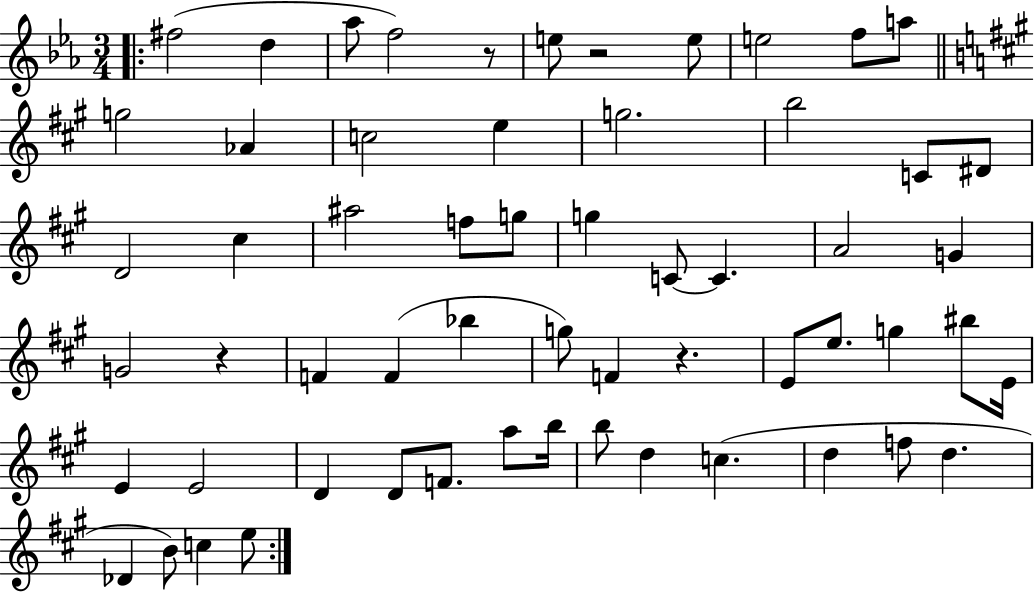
F#5/h D5/q Ab5/e F5/h R/e E5/e R/h E5/e E5/h F5/e A5/e G5/h Ab4/q C5/h E5/q G5/h. B5/h C4/e D#4/e D4/h C#5/q A#5/h F5/e G5/e G5/q C4/e C4/q. A4/h G4/q G4/h R/q F4/q F4/q Bb5/q G5/e F4/q R/q. E4/e E5/e. G5/q B#5/e E4/s E4/q E4/h D4/q D4/e F4/e. A5/e B5/s B5/e D5/q C5/q. D5/q F5/e D5/q. Db4/q B4/e C5/q E5/e